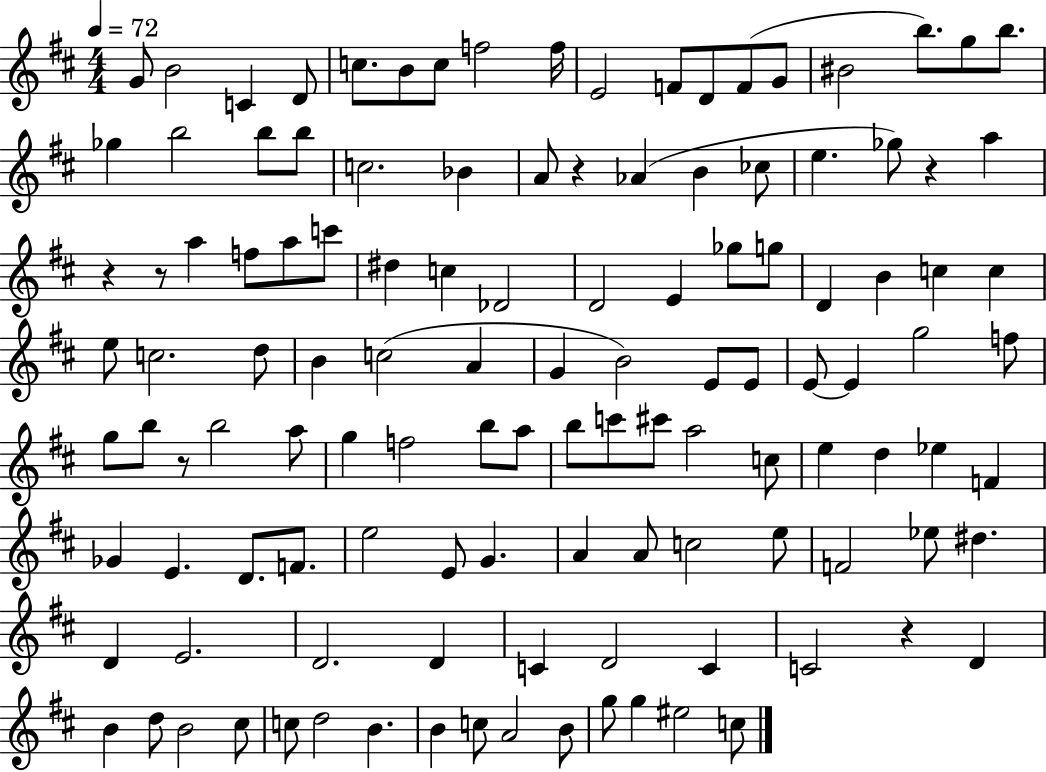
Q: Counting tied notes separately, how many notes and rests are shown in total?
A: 121